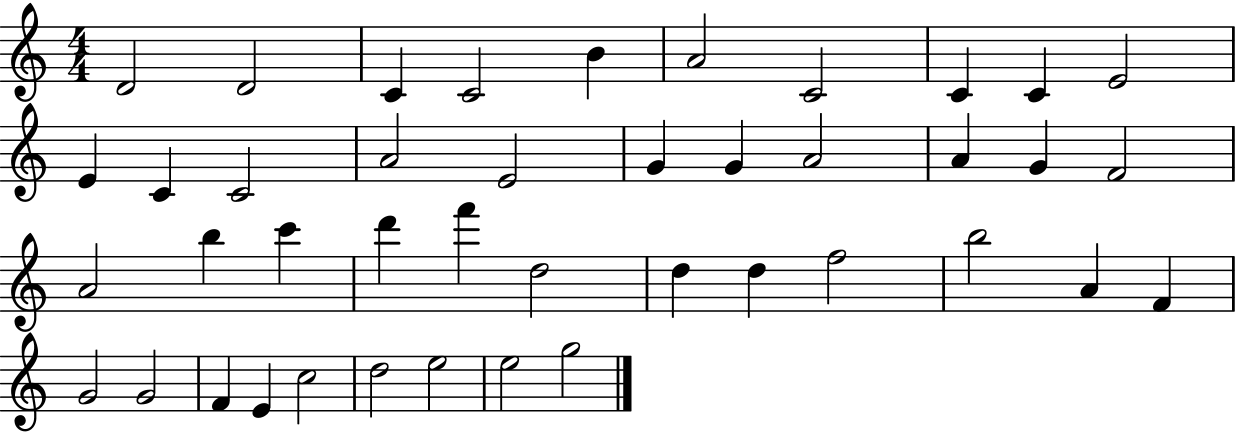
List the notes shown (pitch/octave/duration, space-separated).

D4/h D4/h C4/q C4/h B4/q A4/h C4/h C4/q C4/q E4/h E4/q C4/q C4/h A4/h E4/h G4/q G4/q A4/h A4/q G4/q F4/h A4/h B5/q C6/q D6/q F6/q D5/h D5/q D5/q F5/h B5/h A4/q F4/q G4/h G4/h F4/q E4/q C5/h D5/h E5/h E5/h G5/h